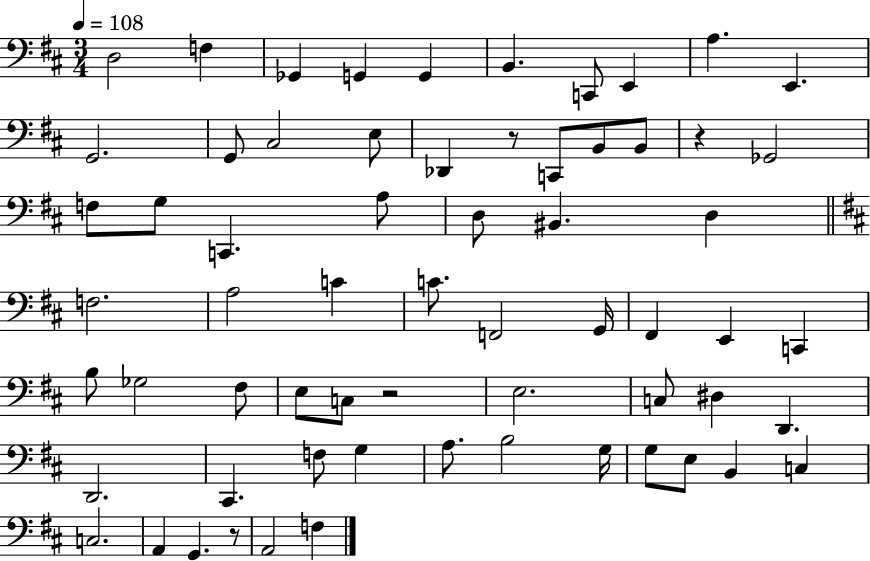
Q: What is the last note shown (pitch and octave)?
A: F3